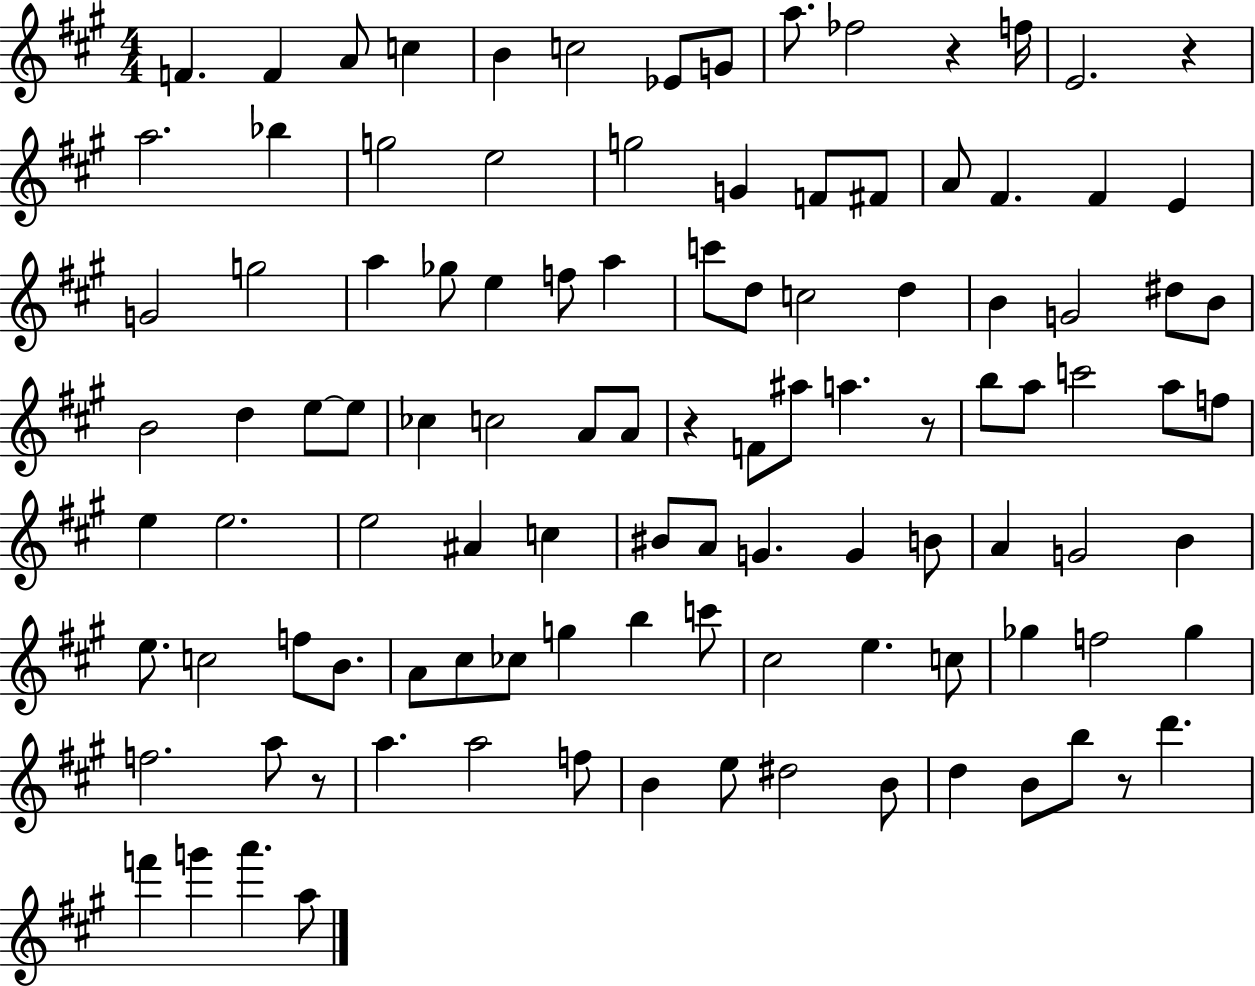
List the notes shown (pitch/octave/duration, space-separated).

F4/q. F4/q A4/e C5/q B4/q C5/h Eb4/e G4/e A5/e. Fb5/h R/q F5/s E4/h. R/q A5/h. Bb5/q G5/h E5/h G5/h G4/q F4/e F#4/e A4/e F#4/q. F#4/q E4/q G4/h G5/h A5/q Gb5/e E5/q F5/e A5/q C6/e D5/e C5/h D5/q B4/q G4/h D#5/e B4/e B4/h D5/q E5/e E5/e Cb5/q C5/h A4/e A4/e R/q F4/e A#5/e A5/q. R/e B5/e A5/e C6/h A5/e F5/e E5/q E5/h. E5/h A#4/q C5/q B#4/e A4/e G4/q. G4/q B4/e A4/q G4/h B4/q E5/e. C5/h F5/e B4/e. A4/e C#5/e Cb5/e G5/q B5/q C6/e C#5/h E5/q. C5/e Gb5/q F5/h Gb5/q F5/h. A5/e R/e A5/q. A5/h F5/e B4/q E5/e D#5/h B4/e D5/q B4/e B5/e R/e D6/q. F6/q G6/q A6/q. A5/e